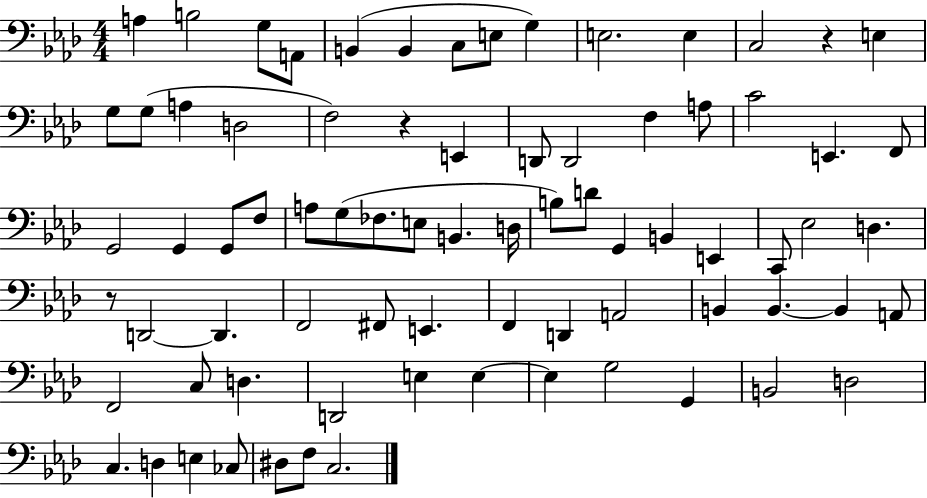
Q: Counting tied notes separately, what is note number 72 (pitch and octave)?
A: D#3